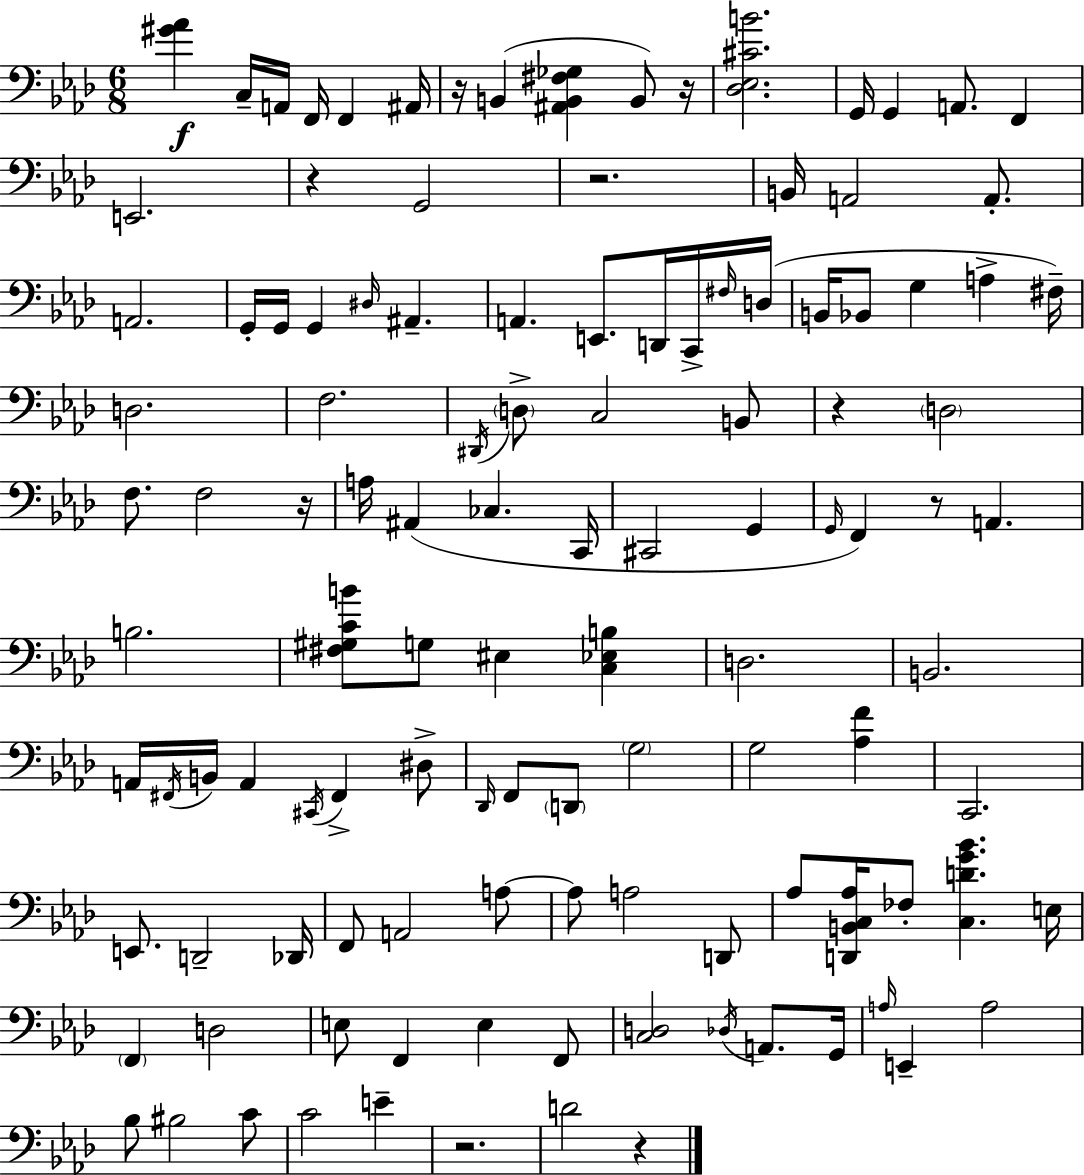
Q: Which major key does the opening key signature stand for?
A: Ab major